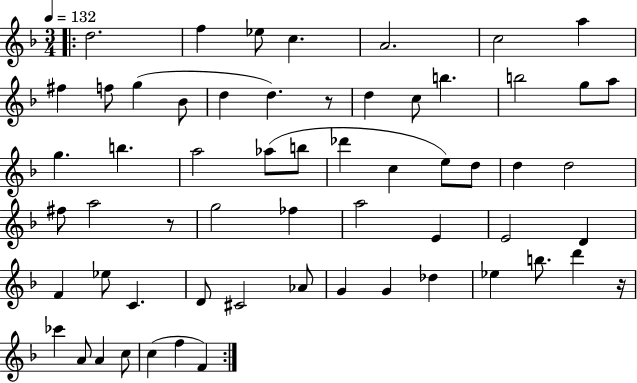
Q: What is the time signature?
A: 3/4